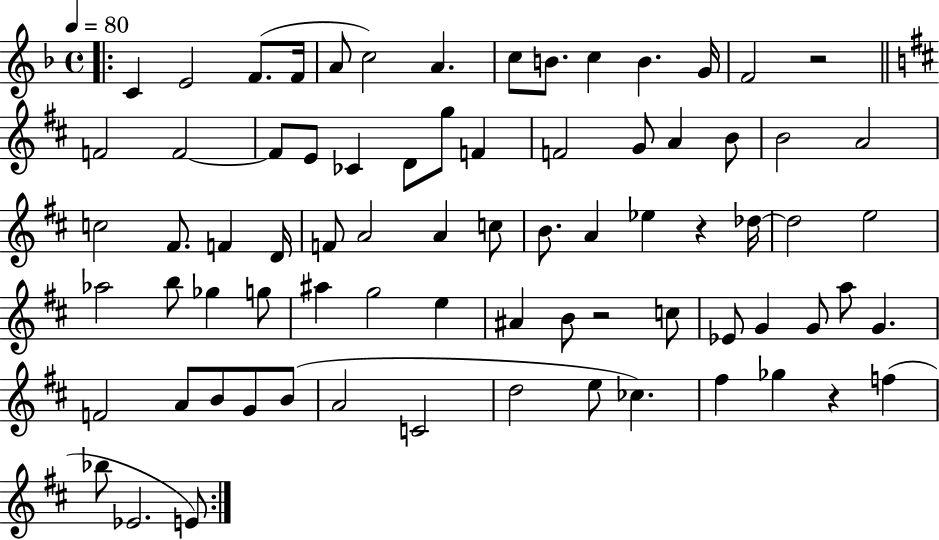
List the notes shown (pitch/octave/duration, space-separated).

C4/q E4/h F4/e. F4/s A4/e C5/h A4/q. C5/e B4/e. C5/q B4/q. G4/s F4/h R/h F4/h F4/h F4/e E4/e Cb4/q D4/e G5/e F4/q F4/h G4/e A4/q B4/e B4/h A4/h C5/h F#4/e. F4/q D4/s F4/e A4/h A4/q C5/e B4/e. A4/q Eb5/q R/q Db5/s Db5/h E5/h Ab5/h B5/e Gb5/q G5/e A#5/q G5/h E5/q A#4/q B4/e R/h C5/e Eb4/e G4/q G4/e A5/e G4/q. F4/h A4/e B4/e G4/e B4/e A4/h C4/h D5/h E5/e Cb5/q. F#5/q Gb5/q R/q F5/q Bb5/e Eb4/h. E4/e